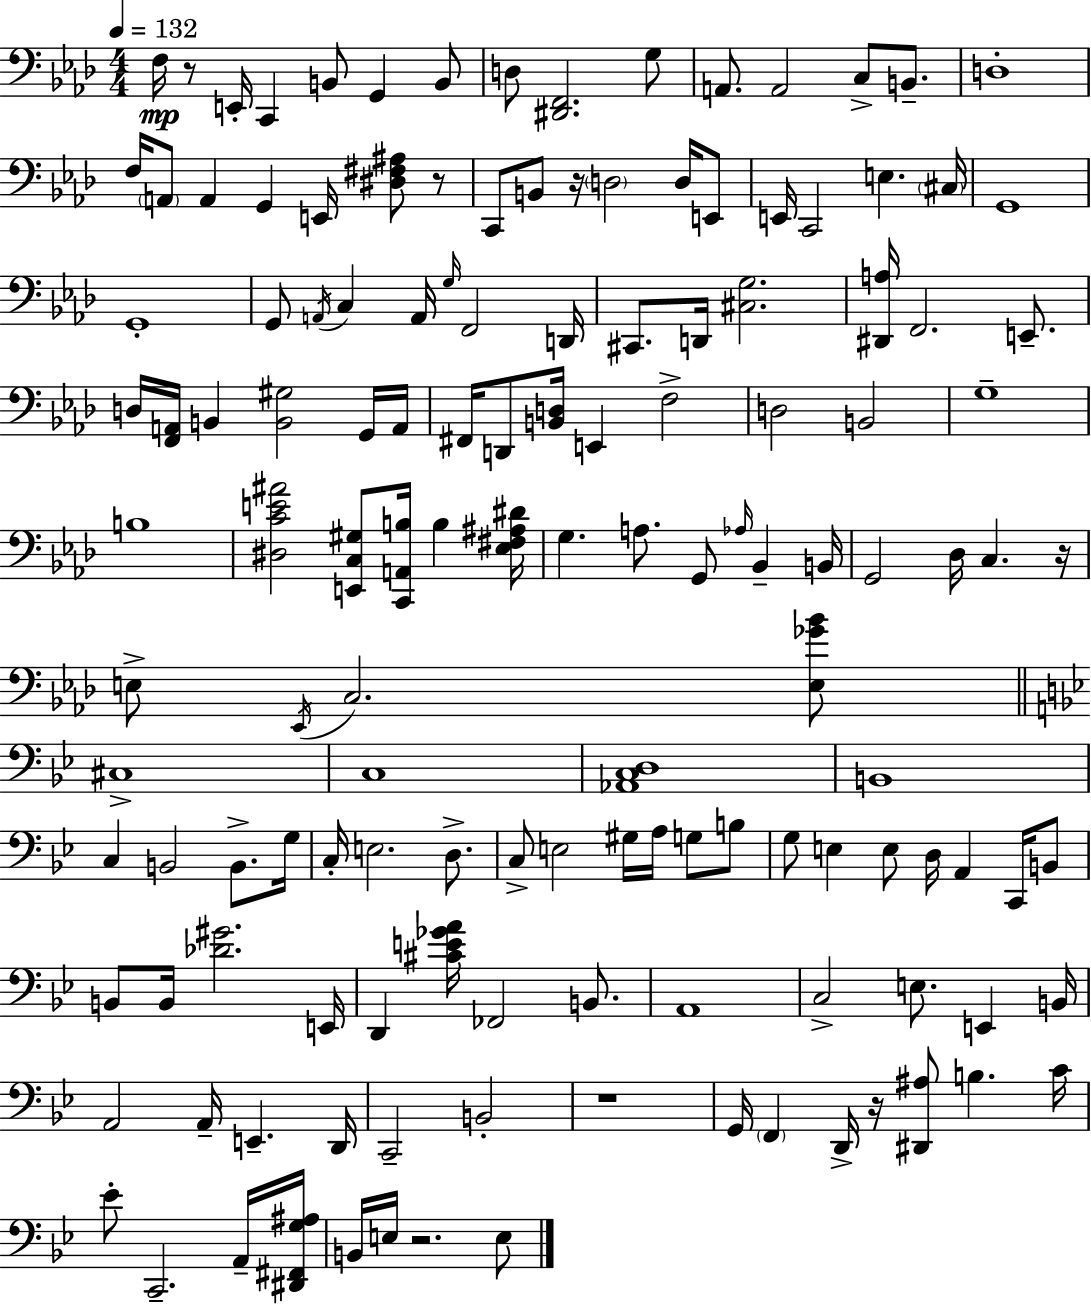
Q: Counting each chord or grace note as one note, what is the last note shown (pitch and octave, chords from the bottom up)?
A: E3